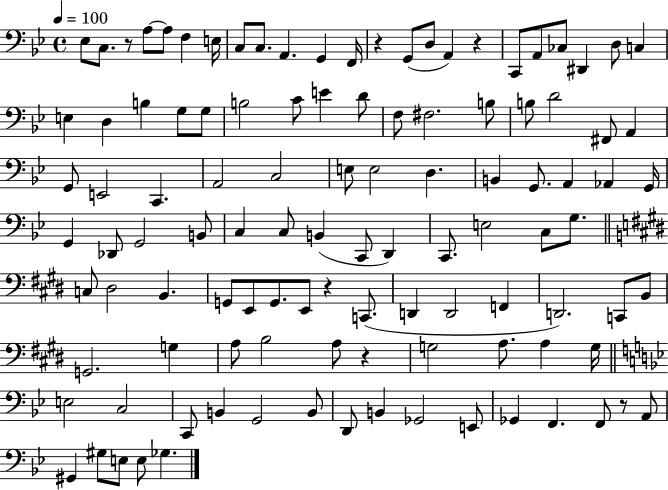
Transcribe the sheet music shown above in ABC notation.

X:1
T:
M:C
L:1/8
Q:1/4=100
K:Bb clef=bass
E, C,3/2 z A,- A, F,2 =E,/2 | C, C,3/2 A,,3 G,,2 F,,/2 | z2 (G,, D, A,,2) z2 | C,, A,, _C, ^D,,2 =D, =C,2 |
=E,2 D,2 =B,2 G, G, | =B,4 C =E2 D | F, ^F,6 =B, | =B, D4 ^F,, A,,2 |
G,, =E,,4 C,,3 | A,,4 C,4 | =E, =E,4 D,3 | =B,,2 G,,3/2 A,,2 _A,,2 G,,/2 |
G,,2 _D,, G,,4 =B,, | C,2 C, (=B,,2 C,, D,,2) | C,,3/2 =E,4 C, G,3/2 ||
K:E clef=bass
=C, D,4 B,,3 | =G,, E,, =G,,3/2 E,, z2 (=C,,3/2 | =D,,2 =D,,4 =F,,2 | =D,,6) =C,, B,, |
=G,,6 =G,2 | A, B,4 A, z2 | =G,4 A,3/2 A,2 =G,/2 ||
K:Bb clef=bass
=E,4 C,4 | C,, =B,,2 G,,4 =B,, | D,, =B,,2 _G,,4 =E,, | _G,,2 F,,3 F,, z A,, |
^G,,2 ^G, =E, =E, _G,3 |]